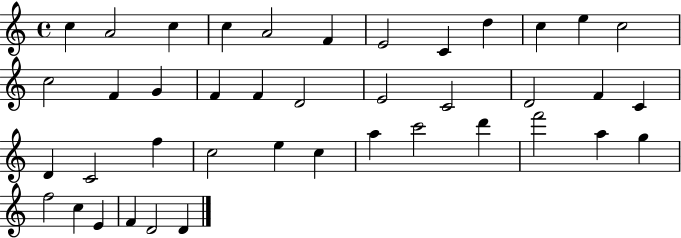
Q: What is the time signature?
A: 4/4